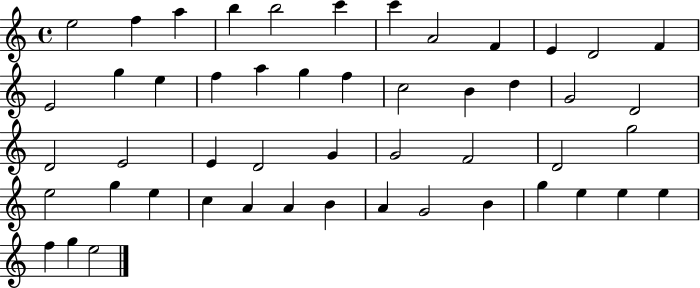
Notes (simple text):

E5/h F5/q A5/q B5/q B5/h C6/q C6/q A4/h F4/q E4/q D4/h F4/q E4/h G5/q E5/q F5/q A5/q G5/q F5/q C5/h B4/q D5/q G4/h D4/h D4/h E4/h E4/q D4/h G4/q G4/h F4/h D4/h G5/h E5/h G5/q E5/q C5/q A4/q A4/q B4/q A4/q G4/h B4/q G5/q E5/q E5/q E5/q F5/q G5/q E5/h